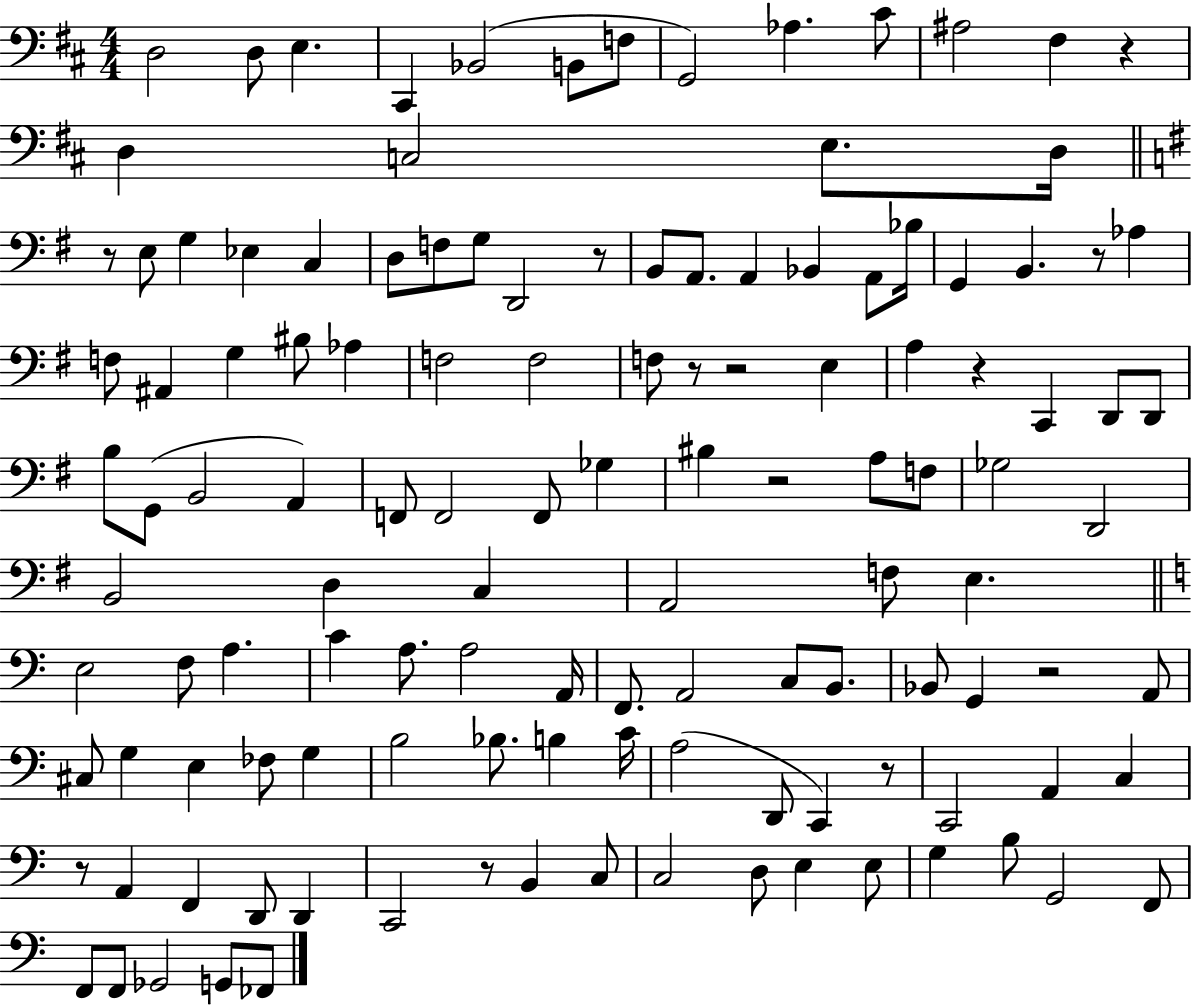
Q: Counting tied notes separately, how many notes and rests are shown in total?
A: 126